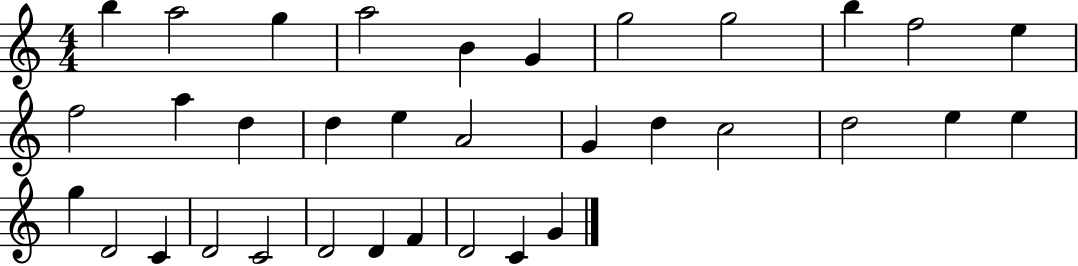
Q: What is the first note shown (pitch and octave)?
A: B5